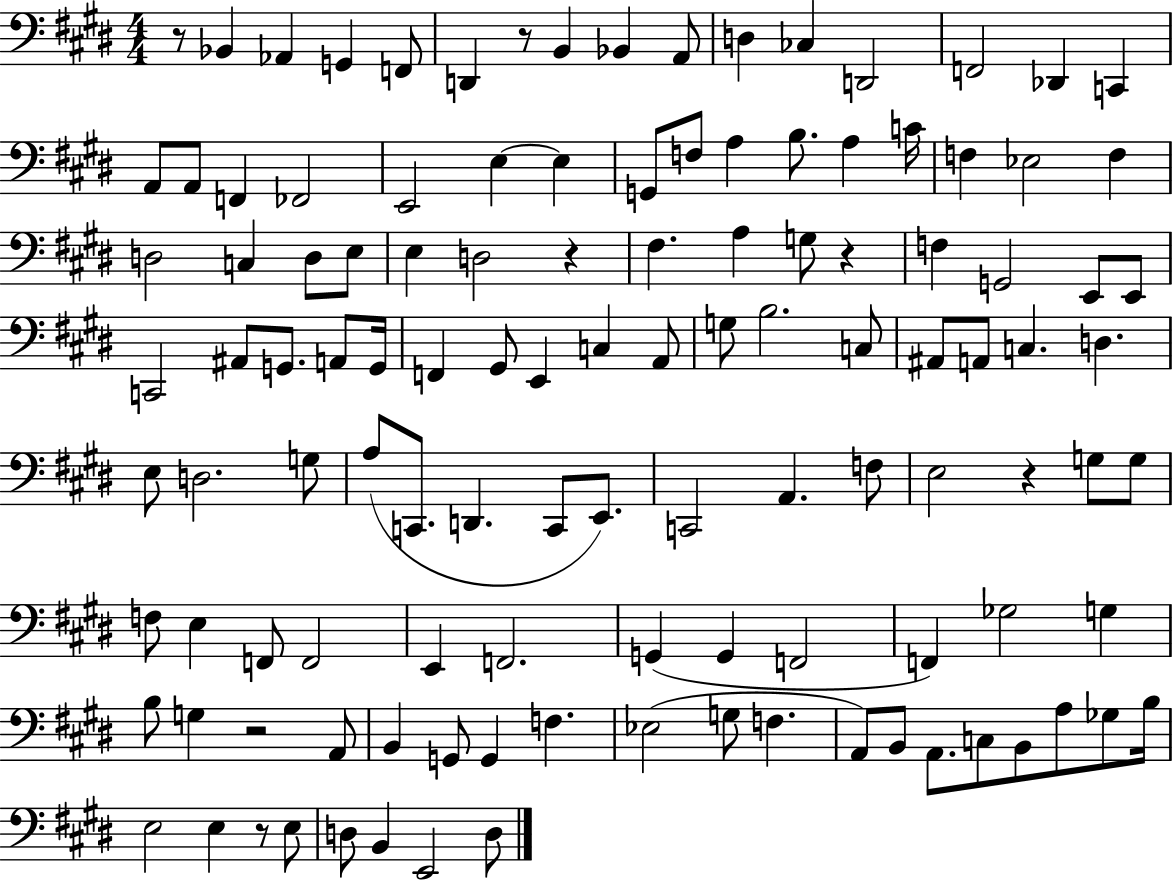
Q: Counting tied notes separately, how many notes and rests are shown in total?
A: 118